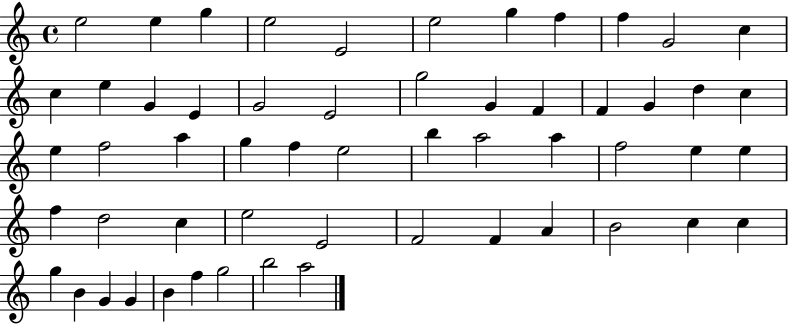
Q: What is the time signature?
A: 4/4